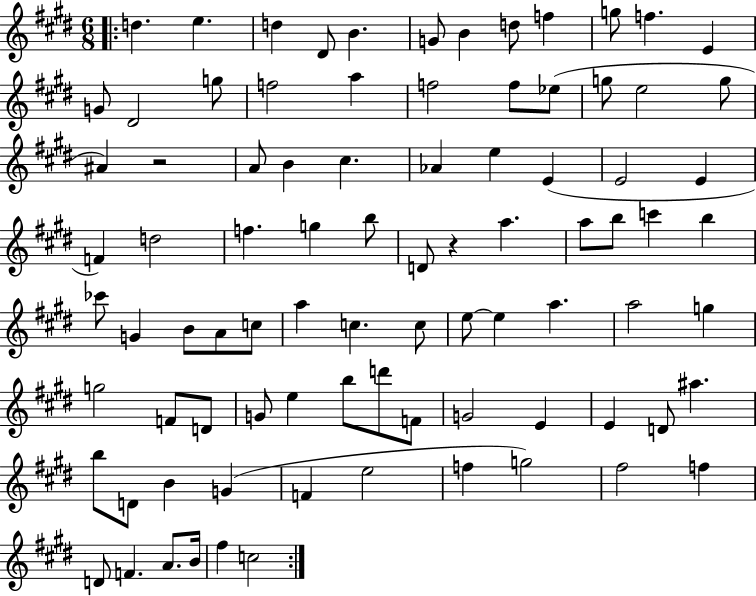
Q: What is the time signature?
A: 6/8